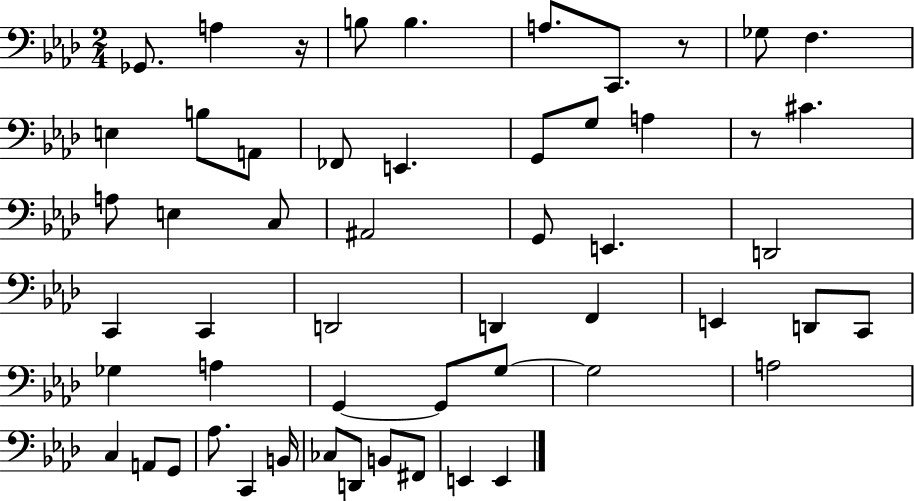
{
  \clef bass
  \numericTimeSignature
  \time 2/4
  \key aes \major
  ges,8. a4 r16 | b8 b4. | a8. c,8. r8 | ges8 f4. | \break e4 b8 a,8 | fes,8 e,4. | g,8 g8 a4 | r8 cis'4. | \break a8 e4 c8 | ais,2 | g,8 e,4. | d,2 | \break c,4 c,4 | d,2 | d,4 f,4 | e,4 d,8 c,8 | \break ges4 a4 | g,4~ g,8 g8~ | g2 | a2 | \break c4 a,8 g,8 | aes8. c,4 b,16 | ces8 d,8 b,8 fis,8 | e,4 e,4 | \break \bar "|."
}